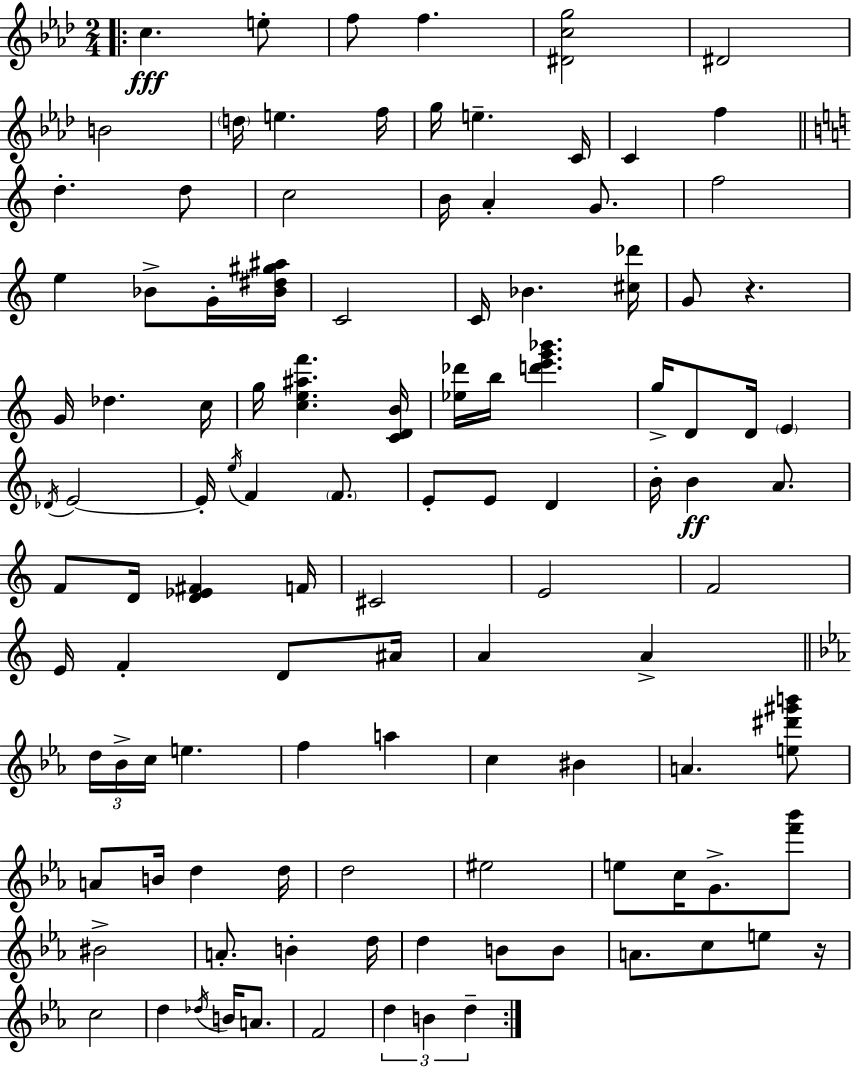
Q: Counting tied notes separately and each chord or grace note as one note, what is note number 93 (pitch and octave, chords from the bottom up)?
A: D5